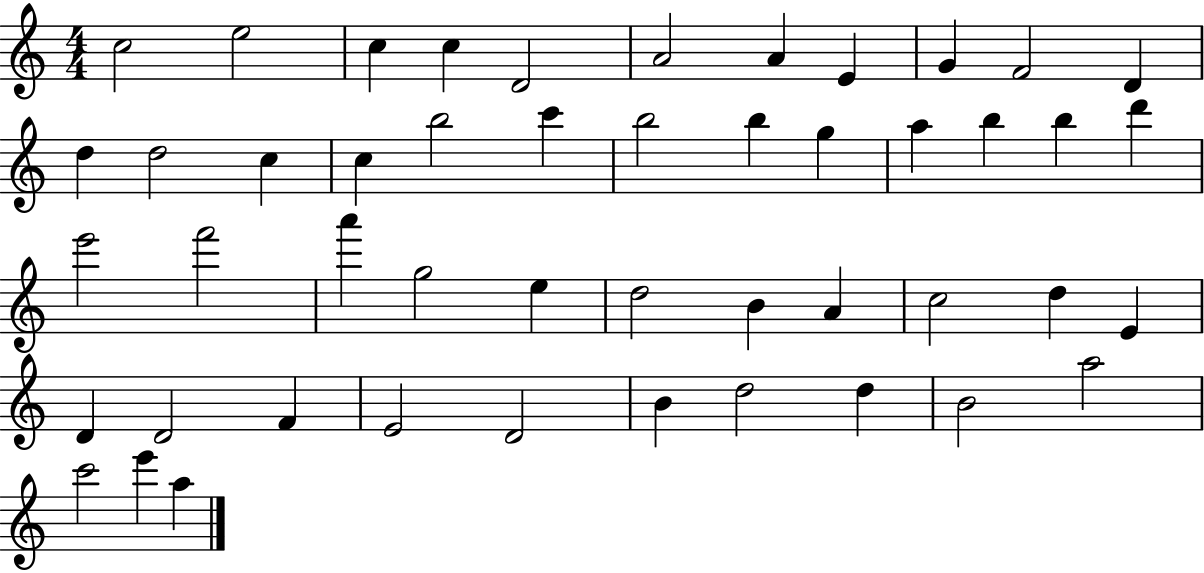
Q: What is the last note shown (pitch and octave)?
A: A5